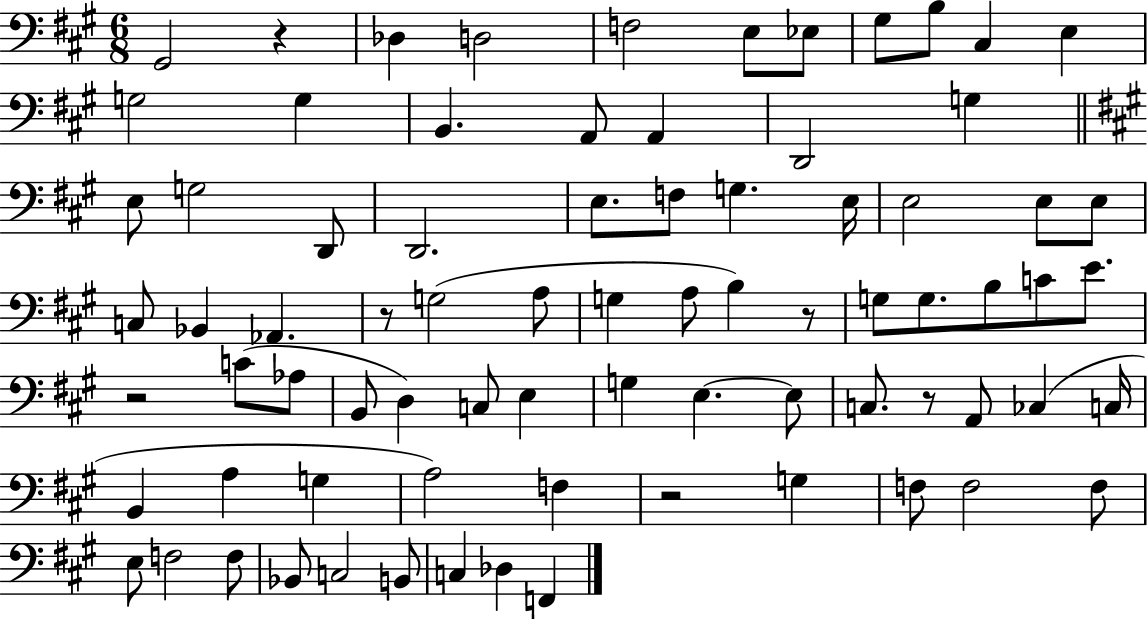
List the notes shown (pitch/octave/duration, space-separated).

G#2/h R/q Db3/q D3/h F3/h E3/e Eb3/e G#3/e B3/e C#3/q E3/q G3/h G3/q B2/q. A2/e A2/q D2/h G3/q E3/e G3/h D2/e D2/h. E3/e. F3/e G3/q. E3/s E3/h E3/e E3/e C3/e Bb2/q Ab2/q. R/e G3/h A3/e G3/q A3/e B3/q R/e G3/e G3/e. B3/e C4/e E4/e. R/h C4/e Ab3/e B2/e D3/q C3/e E3/q G3/q E3/q. E3/e C3/e. R/e A2/e Cb3/q C3/s B2/q A3/q G3/q A3/h F3/q R/h G3/q F3/e F3/h F3/e E3/e F3/h F3/e Bb2/e C3/h B2/e C3/q Db3/q F2/q